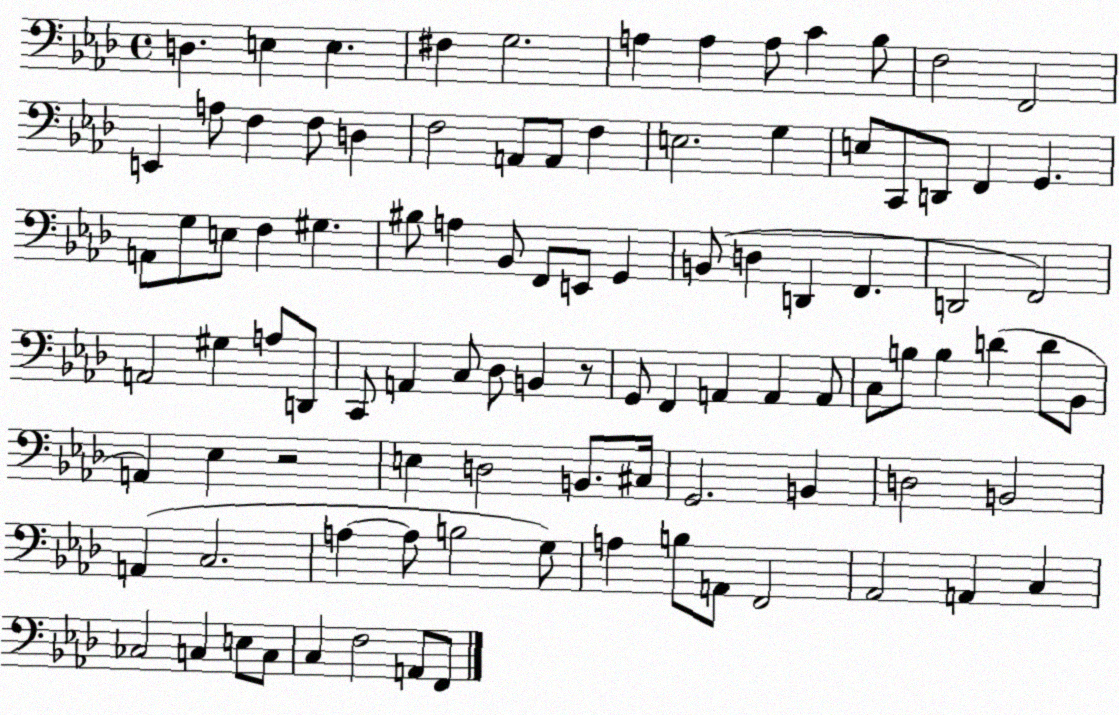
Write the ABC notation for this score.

X:1
T:
M:C
L:1/8
K:Ab clef=bass
=D,3 =E,2 =E,3 | ^F,2 G,6 | =A,2 =A,2 =A, C2 B, | F,4 F,,4 |
=E,,2 =A, F,2 F, =D,2 | F,4 =A,, =A,, F,2 | =E,6 G,2 | =E, C,, =D,, F,,2 G,,3 |
=A,, G, =E, F,2 ^G,3 | ^B, =A,2 _B,, F,, =E,, G,,2 | (=B,, =D,2 =D,,2 F,,3 | =D,,4 F,,4) |
=A,,4 ^G,2 =A, =D,, | C,, =A,,2 C, D, =B,,2 z | G,, F,,2 =A,,2 =A,,2 =A,, | C, =B, =B,2 (=D2 =D _B,, |
=A,,2) E,2 z4 | =E,2 =D,4 =B,,3/2 ^C,/2 | G,,6 =B,,2 | =D,4 =B,,4 |
(=A,,2 C,6 | =A,2- =A, =B,4 G,) | =A,2 =B, =A,, F,,4 | A,,4 =A,,2 C,2 |
_C,4 =C,2 =E, =C, | C,2 F,4 =A,, F,, |]